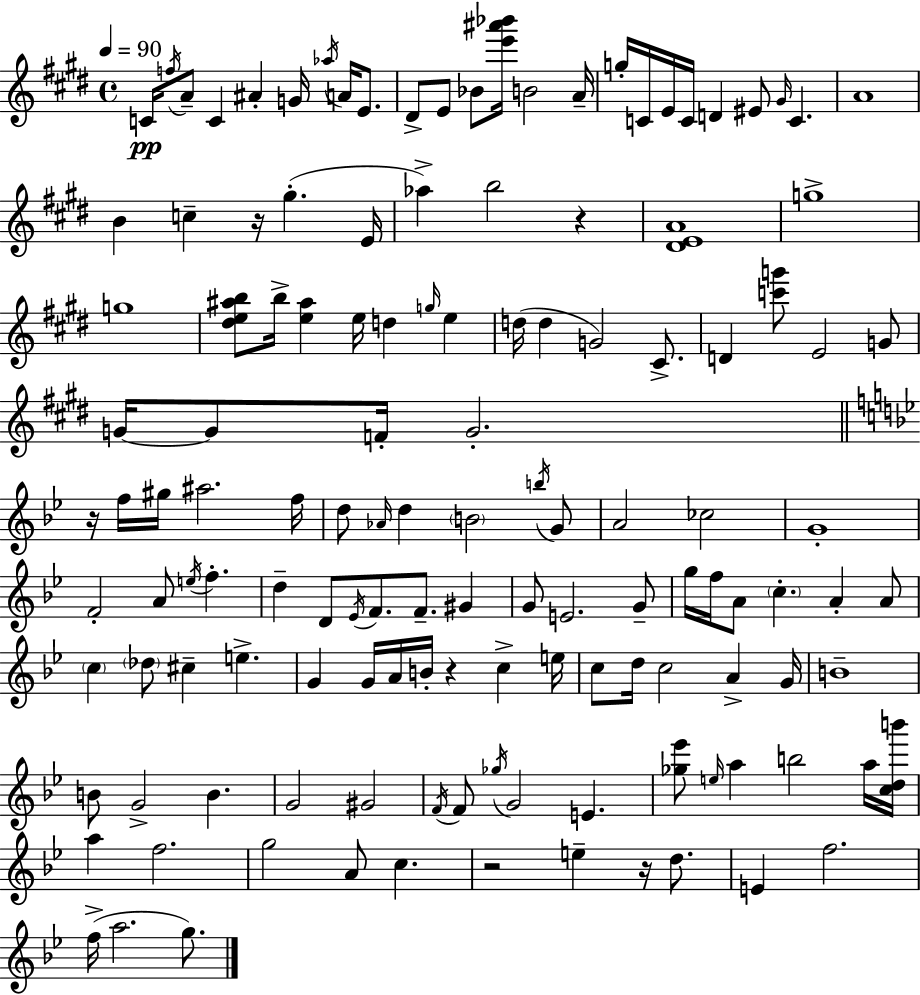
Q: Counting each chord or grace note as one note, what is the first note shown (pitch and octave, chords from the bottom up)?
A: C4